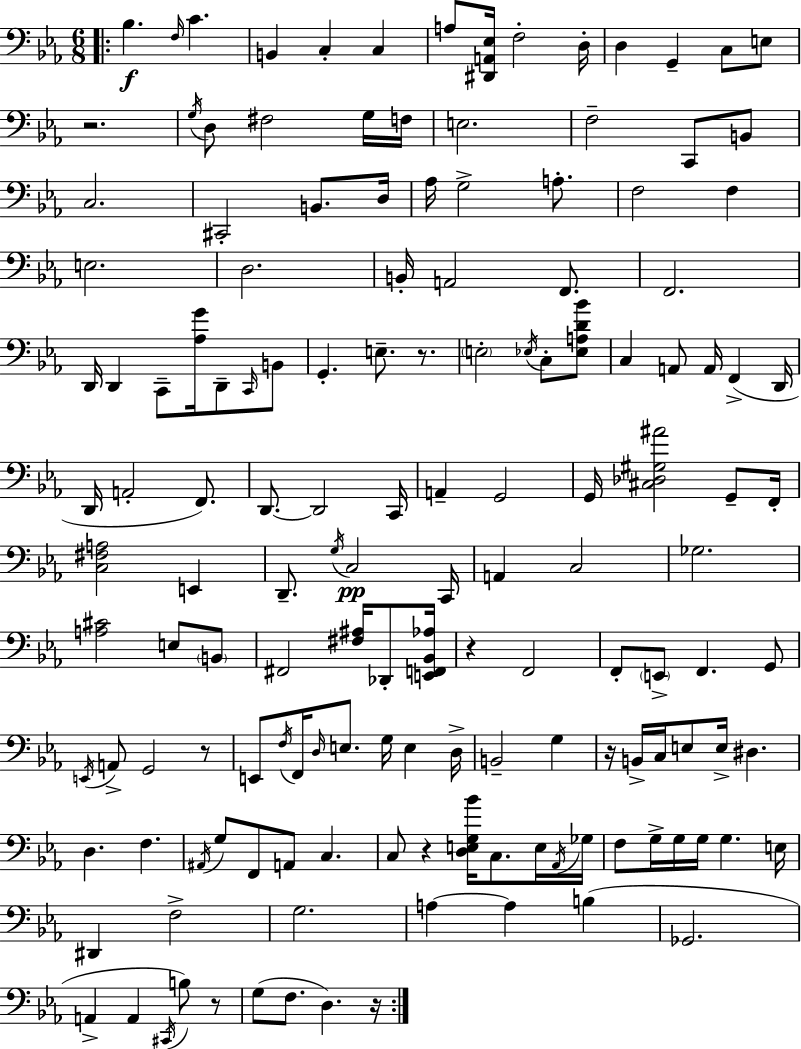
X:1
T:
M:6/8
L:1/8
K:Eb clef=bass
|: !f!B,3 {F,/2} C3 | =B,,2 .C,2 C,2 | =A, [^D,,=A,,E,]/2 .F,4 .=D,/2 | D,2 !tenuto!G,,2 C, =E, |
z6 | {/G,/2} D, ^F,4 G,/2 =F,/2 | =E,6 | !tenuto!F,4 C,, =B,, |
C,6 | .^C,,4 =B,,3/2 D,/2 | A,/2 !accent!G,4 .=A,3/2 | F,4 F,2 |
=E,6 | D,6 | .=B,,/2 =A,,4 F,,3/2 | F,,6 |
D,,/2 D,,2 !tenuto!C,, [A,G]/2 !tenuto!D,, {C,,/2} =B,, | .G,,3 !tenuto!=E,3/2 z3/2 | .=E,4 {/_E,/2} .C, [_E,=A,DB] | C,2 =A,, =A,,/2 (!accent!F,,2 D,,/2 |
D,,/2 .=A,,4 F,,3/2) | D,,3/2- D,,4 C,,/2 | !tenuto!=A,,2 G,,4 | G,,/2 [^C,_D,^G,^A]4 !tenuto!=G,, .F,,/2 |
[C,^F,=A,]4 =E,,2 | !tenuto!D,,3/2 {/G,/2} !pp!C,4 C,,/2 | =A,,2 C,4 | _G,6 |
[=A,^C]4 =E, =B,, | ^F,,4 [^F,^A,]/2 ._D,, [=E,,=F,,B,,_A,]/2 | z2 F,,4 | .F,, !accent!=E,, F,,3 G,, |
{/=E,,/2} !accent!=A,, G,,4 z | =E,, {/F,/2} F,,/2 {D,/2} =E,3/2 G,/2 =E,2 !accent!D,/2 | !tenuto!=B,,4 G,2 | z/2 !accent!=B,,/2 C,/2 =E, !accent!=E,/2 ^D,3 |
D,3 F,3 | {/^A,,/2} G, F,, =A,, C,3 | C, z2 [D,=E,G,B]/2 C,3/2 =E,/2 {/A,,/2} _G,/2 | F, !accent!G,/2 G,/2 G,/2 G,3 =E,/2 |
^D,,2 !accent!F,4 | G,6 | =A,2- =A,2 (=B,2 | _G,,6 |
!accent!=A,,2 =A,,2 {/^C,,/2} =B,) z | (G, F,3/2 D,3) z/2 :|